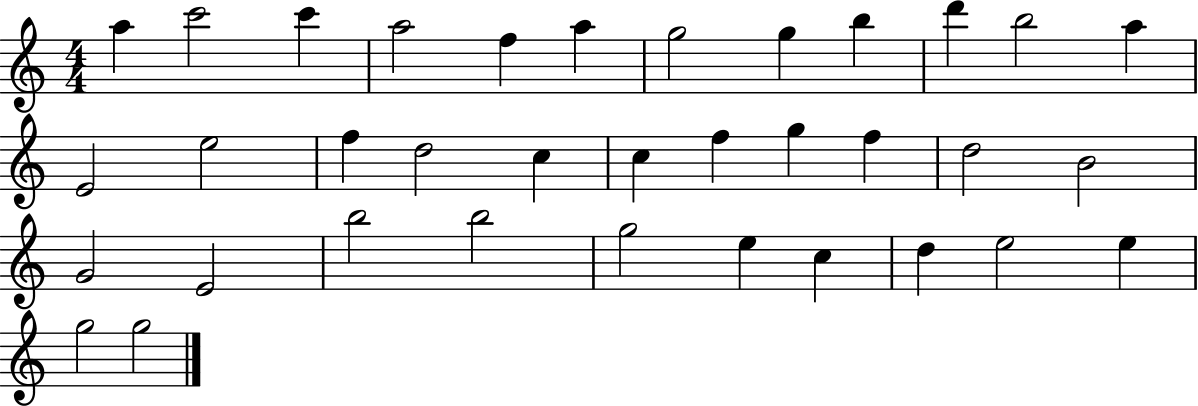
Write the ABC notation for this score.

X:1
T:
M:4/4
L:1/8
K:C
a2 c'4 c'2 | a4 f2 a2 | g4 g2 b2 | d'2 b4 a2 |
E4 e4 | f2 d4 c2 | c2 f2 g2 f2 | d4 B4 |
G4 E4 | b4 b4 | g4 e2 c2 | d2 e4 e2 |
g4 g4 |]